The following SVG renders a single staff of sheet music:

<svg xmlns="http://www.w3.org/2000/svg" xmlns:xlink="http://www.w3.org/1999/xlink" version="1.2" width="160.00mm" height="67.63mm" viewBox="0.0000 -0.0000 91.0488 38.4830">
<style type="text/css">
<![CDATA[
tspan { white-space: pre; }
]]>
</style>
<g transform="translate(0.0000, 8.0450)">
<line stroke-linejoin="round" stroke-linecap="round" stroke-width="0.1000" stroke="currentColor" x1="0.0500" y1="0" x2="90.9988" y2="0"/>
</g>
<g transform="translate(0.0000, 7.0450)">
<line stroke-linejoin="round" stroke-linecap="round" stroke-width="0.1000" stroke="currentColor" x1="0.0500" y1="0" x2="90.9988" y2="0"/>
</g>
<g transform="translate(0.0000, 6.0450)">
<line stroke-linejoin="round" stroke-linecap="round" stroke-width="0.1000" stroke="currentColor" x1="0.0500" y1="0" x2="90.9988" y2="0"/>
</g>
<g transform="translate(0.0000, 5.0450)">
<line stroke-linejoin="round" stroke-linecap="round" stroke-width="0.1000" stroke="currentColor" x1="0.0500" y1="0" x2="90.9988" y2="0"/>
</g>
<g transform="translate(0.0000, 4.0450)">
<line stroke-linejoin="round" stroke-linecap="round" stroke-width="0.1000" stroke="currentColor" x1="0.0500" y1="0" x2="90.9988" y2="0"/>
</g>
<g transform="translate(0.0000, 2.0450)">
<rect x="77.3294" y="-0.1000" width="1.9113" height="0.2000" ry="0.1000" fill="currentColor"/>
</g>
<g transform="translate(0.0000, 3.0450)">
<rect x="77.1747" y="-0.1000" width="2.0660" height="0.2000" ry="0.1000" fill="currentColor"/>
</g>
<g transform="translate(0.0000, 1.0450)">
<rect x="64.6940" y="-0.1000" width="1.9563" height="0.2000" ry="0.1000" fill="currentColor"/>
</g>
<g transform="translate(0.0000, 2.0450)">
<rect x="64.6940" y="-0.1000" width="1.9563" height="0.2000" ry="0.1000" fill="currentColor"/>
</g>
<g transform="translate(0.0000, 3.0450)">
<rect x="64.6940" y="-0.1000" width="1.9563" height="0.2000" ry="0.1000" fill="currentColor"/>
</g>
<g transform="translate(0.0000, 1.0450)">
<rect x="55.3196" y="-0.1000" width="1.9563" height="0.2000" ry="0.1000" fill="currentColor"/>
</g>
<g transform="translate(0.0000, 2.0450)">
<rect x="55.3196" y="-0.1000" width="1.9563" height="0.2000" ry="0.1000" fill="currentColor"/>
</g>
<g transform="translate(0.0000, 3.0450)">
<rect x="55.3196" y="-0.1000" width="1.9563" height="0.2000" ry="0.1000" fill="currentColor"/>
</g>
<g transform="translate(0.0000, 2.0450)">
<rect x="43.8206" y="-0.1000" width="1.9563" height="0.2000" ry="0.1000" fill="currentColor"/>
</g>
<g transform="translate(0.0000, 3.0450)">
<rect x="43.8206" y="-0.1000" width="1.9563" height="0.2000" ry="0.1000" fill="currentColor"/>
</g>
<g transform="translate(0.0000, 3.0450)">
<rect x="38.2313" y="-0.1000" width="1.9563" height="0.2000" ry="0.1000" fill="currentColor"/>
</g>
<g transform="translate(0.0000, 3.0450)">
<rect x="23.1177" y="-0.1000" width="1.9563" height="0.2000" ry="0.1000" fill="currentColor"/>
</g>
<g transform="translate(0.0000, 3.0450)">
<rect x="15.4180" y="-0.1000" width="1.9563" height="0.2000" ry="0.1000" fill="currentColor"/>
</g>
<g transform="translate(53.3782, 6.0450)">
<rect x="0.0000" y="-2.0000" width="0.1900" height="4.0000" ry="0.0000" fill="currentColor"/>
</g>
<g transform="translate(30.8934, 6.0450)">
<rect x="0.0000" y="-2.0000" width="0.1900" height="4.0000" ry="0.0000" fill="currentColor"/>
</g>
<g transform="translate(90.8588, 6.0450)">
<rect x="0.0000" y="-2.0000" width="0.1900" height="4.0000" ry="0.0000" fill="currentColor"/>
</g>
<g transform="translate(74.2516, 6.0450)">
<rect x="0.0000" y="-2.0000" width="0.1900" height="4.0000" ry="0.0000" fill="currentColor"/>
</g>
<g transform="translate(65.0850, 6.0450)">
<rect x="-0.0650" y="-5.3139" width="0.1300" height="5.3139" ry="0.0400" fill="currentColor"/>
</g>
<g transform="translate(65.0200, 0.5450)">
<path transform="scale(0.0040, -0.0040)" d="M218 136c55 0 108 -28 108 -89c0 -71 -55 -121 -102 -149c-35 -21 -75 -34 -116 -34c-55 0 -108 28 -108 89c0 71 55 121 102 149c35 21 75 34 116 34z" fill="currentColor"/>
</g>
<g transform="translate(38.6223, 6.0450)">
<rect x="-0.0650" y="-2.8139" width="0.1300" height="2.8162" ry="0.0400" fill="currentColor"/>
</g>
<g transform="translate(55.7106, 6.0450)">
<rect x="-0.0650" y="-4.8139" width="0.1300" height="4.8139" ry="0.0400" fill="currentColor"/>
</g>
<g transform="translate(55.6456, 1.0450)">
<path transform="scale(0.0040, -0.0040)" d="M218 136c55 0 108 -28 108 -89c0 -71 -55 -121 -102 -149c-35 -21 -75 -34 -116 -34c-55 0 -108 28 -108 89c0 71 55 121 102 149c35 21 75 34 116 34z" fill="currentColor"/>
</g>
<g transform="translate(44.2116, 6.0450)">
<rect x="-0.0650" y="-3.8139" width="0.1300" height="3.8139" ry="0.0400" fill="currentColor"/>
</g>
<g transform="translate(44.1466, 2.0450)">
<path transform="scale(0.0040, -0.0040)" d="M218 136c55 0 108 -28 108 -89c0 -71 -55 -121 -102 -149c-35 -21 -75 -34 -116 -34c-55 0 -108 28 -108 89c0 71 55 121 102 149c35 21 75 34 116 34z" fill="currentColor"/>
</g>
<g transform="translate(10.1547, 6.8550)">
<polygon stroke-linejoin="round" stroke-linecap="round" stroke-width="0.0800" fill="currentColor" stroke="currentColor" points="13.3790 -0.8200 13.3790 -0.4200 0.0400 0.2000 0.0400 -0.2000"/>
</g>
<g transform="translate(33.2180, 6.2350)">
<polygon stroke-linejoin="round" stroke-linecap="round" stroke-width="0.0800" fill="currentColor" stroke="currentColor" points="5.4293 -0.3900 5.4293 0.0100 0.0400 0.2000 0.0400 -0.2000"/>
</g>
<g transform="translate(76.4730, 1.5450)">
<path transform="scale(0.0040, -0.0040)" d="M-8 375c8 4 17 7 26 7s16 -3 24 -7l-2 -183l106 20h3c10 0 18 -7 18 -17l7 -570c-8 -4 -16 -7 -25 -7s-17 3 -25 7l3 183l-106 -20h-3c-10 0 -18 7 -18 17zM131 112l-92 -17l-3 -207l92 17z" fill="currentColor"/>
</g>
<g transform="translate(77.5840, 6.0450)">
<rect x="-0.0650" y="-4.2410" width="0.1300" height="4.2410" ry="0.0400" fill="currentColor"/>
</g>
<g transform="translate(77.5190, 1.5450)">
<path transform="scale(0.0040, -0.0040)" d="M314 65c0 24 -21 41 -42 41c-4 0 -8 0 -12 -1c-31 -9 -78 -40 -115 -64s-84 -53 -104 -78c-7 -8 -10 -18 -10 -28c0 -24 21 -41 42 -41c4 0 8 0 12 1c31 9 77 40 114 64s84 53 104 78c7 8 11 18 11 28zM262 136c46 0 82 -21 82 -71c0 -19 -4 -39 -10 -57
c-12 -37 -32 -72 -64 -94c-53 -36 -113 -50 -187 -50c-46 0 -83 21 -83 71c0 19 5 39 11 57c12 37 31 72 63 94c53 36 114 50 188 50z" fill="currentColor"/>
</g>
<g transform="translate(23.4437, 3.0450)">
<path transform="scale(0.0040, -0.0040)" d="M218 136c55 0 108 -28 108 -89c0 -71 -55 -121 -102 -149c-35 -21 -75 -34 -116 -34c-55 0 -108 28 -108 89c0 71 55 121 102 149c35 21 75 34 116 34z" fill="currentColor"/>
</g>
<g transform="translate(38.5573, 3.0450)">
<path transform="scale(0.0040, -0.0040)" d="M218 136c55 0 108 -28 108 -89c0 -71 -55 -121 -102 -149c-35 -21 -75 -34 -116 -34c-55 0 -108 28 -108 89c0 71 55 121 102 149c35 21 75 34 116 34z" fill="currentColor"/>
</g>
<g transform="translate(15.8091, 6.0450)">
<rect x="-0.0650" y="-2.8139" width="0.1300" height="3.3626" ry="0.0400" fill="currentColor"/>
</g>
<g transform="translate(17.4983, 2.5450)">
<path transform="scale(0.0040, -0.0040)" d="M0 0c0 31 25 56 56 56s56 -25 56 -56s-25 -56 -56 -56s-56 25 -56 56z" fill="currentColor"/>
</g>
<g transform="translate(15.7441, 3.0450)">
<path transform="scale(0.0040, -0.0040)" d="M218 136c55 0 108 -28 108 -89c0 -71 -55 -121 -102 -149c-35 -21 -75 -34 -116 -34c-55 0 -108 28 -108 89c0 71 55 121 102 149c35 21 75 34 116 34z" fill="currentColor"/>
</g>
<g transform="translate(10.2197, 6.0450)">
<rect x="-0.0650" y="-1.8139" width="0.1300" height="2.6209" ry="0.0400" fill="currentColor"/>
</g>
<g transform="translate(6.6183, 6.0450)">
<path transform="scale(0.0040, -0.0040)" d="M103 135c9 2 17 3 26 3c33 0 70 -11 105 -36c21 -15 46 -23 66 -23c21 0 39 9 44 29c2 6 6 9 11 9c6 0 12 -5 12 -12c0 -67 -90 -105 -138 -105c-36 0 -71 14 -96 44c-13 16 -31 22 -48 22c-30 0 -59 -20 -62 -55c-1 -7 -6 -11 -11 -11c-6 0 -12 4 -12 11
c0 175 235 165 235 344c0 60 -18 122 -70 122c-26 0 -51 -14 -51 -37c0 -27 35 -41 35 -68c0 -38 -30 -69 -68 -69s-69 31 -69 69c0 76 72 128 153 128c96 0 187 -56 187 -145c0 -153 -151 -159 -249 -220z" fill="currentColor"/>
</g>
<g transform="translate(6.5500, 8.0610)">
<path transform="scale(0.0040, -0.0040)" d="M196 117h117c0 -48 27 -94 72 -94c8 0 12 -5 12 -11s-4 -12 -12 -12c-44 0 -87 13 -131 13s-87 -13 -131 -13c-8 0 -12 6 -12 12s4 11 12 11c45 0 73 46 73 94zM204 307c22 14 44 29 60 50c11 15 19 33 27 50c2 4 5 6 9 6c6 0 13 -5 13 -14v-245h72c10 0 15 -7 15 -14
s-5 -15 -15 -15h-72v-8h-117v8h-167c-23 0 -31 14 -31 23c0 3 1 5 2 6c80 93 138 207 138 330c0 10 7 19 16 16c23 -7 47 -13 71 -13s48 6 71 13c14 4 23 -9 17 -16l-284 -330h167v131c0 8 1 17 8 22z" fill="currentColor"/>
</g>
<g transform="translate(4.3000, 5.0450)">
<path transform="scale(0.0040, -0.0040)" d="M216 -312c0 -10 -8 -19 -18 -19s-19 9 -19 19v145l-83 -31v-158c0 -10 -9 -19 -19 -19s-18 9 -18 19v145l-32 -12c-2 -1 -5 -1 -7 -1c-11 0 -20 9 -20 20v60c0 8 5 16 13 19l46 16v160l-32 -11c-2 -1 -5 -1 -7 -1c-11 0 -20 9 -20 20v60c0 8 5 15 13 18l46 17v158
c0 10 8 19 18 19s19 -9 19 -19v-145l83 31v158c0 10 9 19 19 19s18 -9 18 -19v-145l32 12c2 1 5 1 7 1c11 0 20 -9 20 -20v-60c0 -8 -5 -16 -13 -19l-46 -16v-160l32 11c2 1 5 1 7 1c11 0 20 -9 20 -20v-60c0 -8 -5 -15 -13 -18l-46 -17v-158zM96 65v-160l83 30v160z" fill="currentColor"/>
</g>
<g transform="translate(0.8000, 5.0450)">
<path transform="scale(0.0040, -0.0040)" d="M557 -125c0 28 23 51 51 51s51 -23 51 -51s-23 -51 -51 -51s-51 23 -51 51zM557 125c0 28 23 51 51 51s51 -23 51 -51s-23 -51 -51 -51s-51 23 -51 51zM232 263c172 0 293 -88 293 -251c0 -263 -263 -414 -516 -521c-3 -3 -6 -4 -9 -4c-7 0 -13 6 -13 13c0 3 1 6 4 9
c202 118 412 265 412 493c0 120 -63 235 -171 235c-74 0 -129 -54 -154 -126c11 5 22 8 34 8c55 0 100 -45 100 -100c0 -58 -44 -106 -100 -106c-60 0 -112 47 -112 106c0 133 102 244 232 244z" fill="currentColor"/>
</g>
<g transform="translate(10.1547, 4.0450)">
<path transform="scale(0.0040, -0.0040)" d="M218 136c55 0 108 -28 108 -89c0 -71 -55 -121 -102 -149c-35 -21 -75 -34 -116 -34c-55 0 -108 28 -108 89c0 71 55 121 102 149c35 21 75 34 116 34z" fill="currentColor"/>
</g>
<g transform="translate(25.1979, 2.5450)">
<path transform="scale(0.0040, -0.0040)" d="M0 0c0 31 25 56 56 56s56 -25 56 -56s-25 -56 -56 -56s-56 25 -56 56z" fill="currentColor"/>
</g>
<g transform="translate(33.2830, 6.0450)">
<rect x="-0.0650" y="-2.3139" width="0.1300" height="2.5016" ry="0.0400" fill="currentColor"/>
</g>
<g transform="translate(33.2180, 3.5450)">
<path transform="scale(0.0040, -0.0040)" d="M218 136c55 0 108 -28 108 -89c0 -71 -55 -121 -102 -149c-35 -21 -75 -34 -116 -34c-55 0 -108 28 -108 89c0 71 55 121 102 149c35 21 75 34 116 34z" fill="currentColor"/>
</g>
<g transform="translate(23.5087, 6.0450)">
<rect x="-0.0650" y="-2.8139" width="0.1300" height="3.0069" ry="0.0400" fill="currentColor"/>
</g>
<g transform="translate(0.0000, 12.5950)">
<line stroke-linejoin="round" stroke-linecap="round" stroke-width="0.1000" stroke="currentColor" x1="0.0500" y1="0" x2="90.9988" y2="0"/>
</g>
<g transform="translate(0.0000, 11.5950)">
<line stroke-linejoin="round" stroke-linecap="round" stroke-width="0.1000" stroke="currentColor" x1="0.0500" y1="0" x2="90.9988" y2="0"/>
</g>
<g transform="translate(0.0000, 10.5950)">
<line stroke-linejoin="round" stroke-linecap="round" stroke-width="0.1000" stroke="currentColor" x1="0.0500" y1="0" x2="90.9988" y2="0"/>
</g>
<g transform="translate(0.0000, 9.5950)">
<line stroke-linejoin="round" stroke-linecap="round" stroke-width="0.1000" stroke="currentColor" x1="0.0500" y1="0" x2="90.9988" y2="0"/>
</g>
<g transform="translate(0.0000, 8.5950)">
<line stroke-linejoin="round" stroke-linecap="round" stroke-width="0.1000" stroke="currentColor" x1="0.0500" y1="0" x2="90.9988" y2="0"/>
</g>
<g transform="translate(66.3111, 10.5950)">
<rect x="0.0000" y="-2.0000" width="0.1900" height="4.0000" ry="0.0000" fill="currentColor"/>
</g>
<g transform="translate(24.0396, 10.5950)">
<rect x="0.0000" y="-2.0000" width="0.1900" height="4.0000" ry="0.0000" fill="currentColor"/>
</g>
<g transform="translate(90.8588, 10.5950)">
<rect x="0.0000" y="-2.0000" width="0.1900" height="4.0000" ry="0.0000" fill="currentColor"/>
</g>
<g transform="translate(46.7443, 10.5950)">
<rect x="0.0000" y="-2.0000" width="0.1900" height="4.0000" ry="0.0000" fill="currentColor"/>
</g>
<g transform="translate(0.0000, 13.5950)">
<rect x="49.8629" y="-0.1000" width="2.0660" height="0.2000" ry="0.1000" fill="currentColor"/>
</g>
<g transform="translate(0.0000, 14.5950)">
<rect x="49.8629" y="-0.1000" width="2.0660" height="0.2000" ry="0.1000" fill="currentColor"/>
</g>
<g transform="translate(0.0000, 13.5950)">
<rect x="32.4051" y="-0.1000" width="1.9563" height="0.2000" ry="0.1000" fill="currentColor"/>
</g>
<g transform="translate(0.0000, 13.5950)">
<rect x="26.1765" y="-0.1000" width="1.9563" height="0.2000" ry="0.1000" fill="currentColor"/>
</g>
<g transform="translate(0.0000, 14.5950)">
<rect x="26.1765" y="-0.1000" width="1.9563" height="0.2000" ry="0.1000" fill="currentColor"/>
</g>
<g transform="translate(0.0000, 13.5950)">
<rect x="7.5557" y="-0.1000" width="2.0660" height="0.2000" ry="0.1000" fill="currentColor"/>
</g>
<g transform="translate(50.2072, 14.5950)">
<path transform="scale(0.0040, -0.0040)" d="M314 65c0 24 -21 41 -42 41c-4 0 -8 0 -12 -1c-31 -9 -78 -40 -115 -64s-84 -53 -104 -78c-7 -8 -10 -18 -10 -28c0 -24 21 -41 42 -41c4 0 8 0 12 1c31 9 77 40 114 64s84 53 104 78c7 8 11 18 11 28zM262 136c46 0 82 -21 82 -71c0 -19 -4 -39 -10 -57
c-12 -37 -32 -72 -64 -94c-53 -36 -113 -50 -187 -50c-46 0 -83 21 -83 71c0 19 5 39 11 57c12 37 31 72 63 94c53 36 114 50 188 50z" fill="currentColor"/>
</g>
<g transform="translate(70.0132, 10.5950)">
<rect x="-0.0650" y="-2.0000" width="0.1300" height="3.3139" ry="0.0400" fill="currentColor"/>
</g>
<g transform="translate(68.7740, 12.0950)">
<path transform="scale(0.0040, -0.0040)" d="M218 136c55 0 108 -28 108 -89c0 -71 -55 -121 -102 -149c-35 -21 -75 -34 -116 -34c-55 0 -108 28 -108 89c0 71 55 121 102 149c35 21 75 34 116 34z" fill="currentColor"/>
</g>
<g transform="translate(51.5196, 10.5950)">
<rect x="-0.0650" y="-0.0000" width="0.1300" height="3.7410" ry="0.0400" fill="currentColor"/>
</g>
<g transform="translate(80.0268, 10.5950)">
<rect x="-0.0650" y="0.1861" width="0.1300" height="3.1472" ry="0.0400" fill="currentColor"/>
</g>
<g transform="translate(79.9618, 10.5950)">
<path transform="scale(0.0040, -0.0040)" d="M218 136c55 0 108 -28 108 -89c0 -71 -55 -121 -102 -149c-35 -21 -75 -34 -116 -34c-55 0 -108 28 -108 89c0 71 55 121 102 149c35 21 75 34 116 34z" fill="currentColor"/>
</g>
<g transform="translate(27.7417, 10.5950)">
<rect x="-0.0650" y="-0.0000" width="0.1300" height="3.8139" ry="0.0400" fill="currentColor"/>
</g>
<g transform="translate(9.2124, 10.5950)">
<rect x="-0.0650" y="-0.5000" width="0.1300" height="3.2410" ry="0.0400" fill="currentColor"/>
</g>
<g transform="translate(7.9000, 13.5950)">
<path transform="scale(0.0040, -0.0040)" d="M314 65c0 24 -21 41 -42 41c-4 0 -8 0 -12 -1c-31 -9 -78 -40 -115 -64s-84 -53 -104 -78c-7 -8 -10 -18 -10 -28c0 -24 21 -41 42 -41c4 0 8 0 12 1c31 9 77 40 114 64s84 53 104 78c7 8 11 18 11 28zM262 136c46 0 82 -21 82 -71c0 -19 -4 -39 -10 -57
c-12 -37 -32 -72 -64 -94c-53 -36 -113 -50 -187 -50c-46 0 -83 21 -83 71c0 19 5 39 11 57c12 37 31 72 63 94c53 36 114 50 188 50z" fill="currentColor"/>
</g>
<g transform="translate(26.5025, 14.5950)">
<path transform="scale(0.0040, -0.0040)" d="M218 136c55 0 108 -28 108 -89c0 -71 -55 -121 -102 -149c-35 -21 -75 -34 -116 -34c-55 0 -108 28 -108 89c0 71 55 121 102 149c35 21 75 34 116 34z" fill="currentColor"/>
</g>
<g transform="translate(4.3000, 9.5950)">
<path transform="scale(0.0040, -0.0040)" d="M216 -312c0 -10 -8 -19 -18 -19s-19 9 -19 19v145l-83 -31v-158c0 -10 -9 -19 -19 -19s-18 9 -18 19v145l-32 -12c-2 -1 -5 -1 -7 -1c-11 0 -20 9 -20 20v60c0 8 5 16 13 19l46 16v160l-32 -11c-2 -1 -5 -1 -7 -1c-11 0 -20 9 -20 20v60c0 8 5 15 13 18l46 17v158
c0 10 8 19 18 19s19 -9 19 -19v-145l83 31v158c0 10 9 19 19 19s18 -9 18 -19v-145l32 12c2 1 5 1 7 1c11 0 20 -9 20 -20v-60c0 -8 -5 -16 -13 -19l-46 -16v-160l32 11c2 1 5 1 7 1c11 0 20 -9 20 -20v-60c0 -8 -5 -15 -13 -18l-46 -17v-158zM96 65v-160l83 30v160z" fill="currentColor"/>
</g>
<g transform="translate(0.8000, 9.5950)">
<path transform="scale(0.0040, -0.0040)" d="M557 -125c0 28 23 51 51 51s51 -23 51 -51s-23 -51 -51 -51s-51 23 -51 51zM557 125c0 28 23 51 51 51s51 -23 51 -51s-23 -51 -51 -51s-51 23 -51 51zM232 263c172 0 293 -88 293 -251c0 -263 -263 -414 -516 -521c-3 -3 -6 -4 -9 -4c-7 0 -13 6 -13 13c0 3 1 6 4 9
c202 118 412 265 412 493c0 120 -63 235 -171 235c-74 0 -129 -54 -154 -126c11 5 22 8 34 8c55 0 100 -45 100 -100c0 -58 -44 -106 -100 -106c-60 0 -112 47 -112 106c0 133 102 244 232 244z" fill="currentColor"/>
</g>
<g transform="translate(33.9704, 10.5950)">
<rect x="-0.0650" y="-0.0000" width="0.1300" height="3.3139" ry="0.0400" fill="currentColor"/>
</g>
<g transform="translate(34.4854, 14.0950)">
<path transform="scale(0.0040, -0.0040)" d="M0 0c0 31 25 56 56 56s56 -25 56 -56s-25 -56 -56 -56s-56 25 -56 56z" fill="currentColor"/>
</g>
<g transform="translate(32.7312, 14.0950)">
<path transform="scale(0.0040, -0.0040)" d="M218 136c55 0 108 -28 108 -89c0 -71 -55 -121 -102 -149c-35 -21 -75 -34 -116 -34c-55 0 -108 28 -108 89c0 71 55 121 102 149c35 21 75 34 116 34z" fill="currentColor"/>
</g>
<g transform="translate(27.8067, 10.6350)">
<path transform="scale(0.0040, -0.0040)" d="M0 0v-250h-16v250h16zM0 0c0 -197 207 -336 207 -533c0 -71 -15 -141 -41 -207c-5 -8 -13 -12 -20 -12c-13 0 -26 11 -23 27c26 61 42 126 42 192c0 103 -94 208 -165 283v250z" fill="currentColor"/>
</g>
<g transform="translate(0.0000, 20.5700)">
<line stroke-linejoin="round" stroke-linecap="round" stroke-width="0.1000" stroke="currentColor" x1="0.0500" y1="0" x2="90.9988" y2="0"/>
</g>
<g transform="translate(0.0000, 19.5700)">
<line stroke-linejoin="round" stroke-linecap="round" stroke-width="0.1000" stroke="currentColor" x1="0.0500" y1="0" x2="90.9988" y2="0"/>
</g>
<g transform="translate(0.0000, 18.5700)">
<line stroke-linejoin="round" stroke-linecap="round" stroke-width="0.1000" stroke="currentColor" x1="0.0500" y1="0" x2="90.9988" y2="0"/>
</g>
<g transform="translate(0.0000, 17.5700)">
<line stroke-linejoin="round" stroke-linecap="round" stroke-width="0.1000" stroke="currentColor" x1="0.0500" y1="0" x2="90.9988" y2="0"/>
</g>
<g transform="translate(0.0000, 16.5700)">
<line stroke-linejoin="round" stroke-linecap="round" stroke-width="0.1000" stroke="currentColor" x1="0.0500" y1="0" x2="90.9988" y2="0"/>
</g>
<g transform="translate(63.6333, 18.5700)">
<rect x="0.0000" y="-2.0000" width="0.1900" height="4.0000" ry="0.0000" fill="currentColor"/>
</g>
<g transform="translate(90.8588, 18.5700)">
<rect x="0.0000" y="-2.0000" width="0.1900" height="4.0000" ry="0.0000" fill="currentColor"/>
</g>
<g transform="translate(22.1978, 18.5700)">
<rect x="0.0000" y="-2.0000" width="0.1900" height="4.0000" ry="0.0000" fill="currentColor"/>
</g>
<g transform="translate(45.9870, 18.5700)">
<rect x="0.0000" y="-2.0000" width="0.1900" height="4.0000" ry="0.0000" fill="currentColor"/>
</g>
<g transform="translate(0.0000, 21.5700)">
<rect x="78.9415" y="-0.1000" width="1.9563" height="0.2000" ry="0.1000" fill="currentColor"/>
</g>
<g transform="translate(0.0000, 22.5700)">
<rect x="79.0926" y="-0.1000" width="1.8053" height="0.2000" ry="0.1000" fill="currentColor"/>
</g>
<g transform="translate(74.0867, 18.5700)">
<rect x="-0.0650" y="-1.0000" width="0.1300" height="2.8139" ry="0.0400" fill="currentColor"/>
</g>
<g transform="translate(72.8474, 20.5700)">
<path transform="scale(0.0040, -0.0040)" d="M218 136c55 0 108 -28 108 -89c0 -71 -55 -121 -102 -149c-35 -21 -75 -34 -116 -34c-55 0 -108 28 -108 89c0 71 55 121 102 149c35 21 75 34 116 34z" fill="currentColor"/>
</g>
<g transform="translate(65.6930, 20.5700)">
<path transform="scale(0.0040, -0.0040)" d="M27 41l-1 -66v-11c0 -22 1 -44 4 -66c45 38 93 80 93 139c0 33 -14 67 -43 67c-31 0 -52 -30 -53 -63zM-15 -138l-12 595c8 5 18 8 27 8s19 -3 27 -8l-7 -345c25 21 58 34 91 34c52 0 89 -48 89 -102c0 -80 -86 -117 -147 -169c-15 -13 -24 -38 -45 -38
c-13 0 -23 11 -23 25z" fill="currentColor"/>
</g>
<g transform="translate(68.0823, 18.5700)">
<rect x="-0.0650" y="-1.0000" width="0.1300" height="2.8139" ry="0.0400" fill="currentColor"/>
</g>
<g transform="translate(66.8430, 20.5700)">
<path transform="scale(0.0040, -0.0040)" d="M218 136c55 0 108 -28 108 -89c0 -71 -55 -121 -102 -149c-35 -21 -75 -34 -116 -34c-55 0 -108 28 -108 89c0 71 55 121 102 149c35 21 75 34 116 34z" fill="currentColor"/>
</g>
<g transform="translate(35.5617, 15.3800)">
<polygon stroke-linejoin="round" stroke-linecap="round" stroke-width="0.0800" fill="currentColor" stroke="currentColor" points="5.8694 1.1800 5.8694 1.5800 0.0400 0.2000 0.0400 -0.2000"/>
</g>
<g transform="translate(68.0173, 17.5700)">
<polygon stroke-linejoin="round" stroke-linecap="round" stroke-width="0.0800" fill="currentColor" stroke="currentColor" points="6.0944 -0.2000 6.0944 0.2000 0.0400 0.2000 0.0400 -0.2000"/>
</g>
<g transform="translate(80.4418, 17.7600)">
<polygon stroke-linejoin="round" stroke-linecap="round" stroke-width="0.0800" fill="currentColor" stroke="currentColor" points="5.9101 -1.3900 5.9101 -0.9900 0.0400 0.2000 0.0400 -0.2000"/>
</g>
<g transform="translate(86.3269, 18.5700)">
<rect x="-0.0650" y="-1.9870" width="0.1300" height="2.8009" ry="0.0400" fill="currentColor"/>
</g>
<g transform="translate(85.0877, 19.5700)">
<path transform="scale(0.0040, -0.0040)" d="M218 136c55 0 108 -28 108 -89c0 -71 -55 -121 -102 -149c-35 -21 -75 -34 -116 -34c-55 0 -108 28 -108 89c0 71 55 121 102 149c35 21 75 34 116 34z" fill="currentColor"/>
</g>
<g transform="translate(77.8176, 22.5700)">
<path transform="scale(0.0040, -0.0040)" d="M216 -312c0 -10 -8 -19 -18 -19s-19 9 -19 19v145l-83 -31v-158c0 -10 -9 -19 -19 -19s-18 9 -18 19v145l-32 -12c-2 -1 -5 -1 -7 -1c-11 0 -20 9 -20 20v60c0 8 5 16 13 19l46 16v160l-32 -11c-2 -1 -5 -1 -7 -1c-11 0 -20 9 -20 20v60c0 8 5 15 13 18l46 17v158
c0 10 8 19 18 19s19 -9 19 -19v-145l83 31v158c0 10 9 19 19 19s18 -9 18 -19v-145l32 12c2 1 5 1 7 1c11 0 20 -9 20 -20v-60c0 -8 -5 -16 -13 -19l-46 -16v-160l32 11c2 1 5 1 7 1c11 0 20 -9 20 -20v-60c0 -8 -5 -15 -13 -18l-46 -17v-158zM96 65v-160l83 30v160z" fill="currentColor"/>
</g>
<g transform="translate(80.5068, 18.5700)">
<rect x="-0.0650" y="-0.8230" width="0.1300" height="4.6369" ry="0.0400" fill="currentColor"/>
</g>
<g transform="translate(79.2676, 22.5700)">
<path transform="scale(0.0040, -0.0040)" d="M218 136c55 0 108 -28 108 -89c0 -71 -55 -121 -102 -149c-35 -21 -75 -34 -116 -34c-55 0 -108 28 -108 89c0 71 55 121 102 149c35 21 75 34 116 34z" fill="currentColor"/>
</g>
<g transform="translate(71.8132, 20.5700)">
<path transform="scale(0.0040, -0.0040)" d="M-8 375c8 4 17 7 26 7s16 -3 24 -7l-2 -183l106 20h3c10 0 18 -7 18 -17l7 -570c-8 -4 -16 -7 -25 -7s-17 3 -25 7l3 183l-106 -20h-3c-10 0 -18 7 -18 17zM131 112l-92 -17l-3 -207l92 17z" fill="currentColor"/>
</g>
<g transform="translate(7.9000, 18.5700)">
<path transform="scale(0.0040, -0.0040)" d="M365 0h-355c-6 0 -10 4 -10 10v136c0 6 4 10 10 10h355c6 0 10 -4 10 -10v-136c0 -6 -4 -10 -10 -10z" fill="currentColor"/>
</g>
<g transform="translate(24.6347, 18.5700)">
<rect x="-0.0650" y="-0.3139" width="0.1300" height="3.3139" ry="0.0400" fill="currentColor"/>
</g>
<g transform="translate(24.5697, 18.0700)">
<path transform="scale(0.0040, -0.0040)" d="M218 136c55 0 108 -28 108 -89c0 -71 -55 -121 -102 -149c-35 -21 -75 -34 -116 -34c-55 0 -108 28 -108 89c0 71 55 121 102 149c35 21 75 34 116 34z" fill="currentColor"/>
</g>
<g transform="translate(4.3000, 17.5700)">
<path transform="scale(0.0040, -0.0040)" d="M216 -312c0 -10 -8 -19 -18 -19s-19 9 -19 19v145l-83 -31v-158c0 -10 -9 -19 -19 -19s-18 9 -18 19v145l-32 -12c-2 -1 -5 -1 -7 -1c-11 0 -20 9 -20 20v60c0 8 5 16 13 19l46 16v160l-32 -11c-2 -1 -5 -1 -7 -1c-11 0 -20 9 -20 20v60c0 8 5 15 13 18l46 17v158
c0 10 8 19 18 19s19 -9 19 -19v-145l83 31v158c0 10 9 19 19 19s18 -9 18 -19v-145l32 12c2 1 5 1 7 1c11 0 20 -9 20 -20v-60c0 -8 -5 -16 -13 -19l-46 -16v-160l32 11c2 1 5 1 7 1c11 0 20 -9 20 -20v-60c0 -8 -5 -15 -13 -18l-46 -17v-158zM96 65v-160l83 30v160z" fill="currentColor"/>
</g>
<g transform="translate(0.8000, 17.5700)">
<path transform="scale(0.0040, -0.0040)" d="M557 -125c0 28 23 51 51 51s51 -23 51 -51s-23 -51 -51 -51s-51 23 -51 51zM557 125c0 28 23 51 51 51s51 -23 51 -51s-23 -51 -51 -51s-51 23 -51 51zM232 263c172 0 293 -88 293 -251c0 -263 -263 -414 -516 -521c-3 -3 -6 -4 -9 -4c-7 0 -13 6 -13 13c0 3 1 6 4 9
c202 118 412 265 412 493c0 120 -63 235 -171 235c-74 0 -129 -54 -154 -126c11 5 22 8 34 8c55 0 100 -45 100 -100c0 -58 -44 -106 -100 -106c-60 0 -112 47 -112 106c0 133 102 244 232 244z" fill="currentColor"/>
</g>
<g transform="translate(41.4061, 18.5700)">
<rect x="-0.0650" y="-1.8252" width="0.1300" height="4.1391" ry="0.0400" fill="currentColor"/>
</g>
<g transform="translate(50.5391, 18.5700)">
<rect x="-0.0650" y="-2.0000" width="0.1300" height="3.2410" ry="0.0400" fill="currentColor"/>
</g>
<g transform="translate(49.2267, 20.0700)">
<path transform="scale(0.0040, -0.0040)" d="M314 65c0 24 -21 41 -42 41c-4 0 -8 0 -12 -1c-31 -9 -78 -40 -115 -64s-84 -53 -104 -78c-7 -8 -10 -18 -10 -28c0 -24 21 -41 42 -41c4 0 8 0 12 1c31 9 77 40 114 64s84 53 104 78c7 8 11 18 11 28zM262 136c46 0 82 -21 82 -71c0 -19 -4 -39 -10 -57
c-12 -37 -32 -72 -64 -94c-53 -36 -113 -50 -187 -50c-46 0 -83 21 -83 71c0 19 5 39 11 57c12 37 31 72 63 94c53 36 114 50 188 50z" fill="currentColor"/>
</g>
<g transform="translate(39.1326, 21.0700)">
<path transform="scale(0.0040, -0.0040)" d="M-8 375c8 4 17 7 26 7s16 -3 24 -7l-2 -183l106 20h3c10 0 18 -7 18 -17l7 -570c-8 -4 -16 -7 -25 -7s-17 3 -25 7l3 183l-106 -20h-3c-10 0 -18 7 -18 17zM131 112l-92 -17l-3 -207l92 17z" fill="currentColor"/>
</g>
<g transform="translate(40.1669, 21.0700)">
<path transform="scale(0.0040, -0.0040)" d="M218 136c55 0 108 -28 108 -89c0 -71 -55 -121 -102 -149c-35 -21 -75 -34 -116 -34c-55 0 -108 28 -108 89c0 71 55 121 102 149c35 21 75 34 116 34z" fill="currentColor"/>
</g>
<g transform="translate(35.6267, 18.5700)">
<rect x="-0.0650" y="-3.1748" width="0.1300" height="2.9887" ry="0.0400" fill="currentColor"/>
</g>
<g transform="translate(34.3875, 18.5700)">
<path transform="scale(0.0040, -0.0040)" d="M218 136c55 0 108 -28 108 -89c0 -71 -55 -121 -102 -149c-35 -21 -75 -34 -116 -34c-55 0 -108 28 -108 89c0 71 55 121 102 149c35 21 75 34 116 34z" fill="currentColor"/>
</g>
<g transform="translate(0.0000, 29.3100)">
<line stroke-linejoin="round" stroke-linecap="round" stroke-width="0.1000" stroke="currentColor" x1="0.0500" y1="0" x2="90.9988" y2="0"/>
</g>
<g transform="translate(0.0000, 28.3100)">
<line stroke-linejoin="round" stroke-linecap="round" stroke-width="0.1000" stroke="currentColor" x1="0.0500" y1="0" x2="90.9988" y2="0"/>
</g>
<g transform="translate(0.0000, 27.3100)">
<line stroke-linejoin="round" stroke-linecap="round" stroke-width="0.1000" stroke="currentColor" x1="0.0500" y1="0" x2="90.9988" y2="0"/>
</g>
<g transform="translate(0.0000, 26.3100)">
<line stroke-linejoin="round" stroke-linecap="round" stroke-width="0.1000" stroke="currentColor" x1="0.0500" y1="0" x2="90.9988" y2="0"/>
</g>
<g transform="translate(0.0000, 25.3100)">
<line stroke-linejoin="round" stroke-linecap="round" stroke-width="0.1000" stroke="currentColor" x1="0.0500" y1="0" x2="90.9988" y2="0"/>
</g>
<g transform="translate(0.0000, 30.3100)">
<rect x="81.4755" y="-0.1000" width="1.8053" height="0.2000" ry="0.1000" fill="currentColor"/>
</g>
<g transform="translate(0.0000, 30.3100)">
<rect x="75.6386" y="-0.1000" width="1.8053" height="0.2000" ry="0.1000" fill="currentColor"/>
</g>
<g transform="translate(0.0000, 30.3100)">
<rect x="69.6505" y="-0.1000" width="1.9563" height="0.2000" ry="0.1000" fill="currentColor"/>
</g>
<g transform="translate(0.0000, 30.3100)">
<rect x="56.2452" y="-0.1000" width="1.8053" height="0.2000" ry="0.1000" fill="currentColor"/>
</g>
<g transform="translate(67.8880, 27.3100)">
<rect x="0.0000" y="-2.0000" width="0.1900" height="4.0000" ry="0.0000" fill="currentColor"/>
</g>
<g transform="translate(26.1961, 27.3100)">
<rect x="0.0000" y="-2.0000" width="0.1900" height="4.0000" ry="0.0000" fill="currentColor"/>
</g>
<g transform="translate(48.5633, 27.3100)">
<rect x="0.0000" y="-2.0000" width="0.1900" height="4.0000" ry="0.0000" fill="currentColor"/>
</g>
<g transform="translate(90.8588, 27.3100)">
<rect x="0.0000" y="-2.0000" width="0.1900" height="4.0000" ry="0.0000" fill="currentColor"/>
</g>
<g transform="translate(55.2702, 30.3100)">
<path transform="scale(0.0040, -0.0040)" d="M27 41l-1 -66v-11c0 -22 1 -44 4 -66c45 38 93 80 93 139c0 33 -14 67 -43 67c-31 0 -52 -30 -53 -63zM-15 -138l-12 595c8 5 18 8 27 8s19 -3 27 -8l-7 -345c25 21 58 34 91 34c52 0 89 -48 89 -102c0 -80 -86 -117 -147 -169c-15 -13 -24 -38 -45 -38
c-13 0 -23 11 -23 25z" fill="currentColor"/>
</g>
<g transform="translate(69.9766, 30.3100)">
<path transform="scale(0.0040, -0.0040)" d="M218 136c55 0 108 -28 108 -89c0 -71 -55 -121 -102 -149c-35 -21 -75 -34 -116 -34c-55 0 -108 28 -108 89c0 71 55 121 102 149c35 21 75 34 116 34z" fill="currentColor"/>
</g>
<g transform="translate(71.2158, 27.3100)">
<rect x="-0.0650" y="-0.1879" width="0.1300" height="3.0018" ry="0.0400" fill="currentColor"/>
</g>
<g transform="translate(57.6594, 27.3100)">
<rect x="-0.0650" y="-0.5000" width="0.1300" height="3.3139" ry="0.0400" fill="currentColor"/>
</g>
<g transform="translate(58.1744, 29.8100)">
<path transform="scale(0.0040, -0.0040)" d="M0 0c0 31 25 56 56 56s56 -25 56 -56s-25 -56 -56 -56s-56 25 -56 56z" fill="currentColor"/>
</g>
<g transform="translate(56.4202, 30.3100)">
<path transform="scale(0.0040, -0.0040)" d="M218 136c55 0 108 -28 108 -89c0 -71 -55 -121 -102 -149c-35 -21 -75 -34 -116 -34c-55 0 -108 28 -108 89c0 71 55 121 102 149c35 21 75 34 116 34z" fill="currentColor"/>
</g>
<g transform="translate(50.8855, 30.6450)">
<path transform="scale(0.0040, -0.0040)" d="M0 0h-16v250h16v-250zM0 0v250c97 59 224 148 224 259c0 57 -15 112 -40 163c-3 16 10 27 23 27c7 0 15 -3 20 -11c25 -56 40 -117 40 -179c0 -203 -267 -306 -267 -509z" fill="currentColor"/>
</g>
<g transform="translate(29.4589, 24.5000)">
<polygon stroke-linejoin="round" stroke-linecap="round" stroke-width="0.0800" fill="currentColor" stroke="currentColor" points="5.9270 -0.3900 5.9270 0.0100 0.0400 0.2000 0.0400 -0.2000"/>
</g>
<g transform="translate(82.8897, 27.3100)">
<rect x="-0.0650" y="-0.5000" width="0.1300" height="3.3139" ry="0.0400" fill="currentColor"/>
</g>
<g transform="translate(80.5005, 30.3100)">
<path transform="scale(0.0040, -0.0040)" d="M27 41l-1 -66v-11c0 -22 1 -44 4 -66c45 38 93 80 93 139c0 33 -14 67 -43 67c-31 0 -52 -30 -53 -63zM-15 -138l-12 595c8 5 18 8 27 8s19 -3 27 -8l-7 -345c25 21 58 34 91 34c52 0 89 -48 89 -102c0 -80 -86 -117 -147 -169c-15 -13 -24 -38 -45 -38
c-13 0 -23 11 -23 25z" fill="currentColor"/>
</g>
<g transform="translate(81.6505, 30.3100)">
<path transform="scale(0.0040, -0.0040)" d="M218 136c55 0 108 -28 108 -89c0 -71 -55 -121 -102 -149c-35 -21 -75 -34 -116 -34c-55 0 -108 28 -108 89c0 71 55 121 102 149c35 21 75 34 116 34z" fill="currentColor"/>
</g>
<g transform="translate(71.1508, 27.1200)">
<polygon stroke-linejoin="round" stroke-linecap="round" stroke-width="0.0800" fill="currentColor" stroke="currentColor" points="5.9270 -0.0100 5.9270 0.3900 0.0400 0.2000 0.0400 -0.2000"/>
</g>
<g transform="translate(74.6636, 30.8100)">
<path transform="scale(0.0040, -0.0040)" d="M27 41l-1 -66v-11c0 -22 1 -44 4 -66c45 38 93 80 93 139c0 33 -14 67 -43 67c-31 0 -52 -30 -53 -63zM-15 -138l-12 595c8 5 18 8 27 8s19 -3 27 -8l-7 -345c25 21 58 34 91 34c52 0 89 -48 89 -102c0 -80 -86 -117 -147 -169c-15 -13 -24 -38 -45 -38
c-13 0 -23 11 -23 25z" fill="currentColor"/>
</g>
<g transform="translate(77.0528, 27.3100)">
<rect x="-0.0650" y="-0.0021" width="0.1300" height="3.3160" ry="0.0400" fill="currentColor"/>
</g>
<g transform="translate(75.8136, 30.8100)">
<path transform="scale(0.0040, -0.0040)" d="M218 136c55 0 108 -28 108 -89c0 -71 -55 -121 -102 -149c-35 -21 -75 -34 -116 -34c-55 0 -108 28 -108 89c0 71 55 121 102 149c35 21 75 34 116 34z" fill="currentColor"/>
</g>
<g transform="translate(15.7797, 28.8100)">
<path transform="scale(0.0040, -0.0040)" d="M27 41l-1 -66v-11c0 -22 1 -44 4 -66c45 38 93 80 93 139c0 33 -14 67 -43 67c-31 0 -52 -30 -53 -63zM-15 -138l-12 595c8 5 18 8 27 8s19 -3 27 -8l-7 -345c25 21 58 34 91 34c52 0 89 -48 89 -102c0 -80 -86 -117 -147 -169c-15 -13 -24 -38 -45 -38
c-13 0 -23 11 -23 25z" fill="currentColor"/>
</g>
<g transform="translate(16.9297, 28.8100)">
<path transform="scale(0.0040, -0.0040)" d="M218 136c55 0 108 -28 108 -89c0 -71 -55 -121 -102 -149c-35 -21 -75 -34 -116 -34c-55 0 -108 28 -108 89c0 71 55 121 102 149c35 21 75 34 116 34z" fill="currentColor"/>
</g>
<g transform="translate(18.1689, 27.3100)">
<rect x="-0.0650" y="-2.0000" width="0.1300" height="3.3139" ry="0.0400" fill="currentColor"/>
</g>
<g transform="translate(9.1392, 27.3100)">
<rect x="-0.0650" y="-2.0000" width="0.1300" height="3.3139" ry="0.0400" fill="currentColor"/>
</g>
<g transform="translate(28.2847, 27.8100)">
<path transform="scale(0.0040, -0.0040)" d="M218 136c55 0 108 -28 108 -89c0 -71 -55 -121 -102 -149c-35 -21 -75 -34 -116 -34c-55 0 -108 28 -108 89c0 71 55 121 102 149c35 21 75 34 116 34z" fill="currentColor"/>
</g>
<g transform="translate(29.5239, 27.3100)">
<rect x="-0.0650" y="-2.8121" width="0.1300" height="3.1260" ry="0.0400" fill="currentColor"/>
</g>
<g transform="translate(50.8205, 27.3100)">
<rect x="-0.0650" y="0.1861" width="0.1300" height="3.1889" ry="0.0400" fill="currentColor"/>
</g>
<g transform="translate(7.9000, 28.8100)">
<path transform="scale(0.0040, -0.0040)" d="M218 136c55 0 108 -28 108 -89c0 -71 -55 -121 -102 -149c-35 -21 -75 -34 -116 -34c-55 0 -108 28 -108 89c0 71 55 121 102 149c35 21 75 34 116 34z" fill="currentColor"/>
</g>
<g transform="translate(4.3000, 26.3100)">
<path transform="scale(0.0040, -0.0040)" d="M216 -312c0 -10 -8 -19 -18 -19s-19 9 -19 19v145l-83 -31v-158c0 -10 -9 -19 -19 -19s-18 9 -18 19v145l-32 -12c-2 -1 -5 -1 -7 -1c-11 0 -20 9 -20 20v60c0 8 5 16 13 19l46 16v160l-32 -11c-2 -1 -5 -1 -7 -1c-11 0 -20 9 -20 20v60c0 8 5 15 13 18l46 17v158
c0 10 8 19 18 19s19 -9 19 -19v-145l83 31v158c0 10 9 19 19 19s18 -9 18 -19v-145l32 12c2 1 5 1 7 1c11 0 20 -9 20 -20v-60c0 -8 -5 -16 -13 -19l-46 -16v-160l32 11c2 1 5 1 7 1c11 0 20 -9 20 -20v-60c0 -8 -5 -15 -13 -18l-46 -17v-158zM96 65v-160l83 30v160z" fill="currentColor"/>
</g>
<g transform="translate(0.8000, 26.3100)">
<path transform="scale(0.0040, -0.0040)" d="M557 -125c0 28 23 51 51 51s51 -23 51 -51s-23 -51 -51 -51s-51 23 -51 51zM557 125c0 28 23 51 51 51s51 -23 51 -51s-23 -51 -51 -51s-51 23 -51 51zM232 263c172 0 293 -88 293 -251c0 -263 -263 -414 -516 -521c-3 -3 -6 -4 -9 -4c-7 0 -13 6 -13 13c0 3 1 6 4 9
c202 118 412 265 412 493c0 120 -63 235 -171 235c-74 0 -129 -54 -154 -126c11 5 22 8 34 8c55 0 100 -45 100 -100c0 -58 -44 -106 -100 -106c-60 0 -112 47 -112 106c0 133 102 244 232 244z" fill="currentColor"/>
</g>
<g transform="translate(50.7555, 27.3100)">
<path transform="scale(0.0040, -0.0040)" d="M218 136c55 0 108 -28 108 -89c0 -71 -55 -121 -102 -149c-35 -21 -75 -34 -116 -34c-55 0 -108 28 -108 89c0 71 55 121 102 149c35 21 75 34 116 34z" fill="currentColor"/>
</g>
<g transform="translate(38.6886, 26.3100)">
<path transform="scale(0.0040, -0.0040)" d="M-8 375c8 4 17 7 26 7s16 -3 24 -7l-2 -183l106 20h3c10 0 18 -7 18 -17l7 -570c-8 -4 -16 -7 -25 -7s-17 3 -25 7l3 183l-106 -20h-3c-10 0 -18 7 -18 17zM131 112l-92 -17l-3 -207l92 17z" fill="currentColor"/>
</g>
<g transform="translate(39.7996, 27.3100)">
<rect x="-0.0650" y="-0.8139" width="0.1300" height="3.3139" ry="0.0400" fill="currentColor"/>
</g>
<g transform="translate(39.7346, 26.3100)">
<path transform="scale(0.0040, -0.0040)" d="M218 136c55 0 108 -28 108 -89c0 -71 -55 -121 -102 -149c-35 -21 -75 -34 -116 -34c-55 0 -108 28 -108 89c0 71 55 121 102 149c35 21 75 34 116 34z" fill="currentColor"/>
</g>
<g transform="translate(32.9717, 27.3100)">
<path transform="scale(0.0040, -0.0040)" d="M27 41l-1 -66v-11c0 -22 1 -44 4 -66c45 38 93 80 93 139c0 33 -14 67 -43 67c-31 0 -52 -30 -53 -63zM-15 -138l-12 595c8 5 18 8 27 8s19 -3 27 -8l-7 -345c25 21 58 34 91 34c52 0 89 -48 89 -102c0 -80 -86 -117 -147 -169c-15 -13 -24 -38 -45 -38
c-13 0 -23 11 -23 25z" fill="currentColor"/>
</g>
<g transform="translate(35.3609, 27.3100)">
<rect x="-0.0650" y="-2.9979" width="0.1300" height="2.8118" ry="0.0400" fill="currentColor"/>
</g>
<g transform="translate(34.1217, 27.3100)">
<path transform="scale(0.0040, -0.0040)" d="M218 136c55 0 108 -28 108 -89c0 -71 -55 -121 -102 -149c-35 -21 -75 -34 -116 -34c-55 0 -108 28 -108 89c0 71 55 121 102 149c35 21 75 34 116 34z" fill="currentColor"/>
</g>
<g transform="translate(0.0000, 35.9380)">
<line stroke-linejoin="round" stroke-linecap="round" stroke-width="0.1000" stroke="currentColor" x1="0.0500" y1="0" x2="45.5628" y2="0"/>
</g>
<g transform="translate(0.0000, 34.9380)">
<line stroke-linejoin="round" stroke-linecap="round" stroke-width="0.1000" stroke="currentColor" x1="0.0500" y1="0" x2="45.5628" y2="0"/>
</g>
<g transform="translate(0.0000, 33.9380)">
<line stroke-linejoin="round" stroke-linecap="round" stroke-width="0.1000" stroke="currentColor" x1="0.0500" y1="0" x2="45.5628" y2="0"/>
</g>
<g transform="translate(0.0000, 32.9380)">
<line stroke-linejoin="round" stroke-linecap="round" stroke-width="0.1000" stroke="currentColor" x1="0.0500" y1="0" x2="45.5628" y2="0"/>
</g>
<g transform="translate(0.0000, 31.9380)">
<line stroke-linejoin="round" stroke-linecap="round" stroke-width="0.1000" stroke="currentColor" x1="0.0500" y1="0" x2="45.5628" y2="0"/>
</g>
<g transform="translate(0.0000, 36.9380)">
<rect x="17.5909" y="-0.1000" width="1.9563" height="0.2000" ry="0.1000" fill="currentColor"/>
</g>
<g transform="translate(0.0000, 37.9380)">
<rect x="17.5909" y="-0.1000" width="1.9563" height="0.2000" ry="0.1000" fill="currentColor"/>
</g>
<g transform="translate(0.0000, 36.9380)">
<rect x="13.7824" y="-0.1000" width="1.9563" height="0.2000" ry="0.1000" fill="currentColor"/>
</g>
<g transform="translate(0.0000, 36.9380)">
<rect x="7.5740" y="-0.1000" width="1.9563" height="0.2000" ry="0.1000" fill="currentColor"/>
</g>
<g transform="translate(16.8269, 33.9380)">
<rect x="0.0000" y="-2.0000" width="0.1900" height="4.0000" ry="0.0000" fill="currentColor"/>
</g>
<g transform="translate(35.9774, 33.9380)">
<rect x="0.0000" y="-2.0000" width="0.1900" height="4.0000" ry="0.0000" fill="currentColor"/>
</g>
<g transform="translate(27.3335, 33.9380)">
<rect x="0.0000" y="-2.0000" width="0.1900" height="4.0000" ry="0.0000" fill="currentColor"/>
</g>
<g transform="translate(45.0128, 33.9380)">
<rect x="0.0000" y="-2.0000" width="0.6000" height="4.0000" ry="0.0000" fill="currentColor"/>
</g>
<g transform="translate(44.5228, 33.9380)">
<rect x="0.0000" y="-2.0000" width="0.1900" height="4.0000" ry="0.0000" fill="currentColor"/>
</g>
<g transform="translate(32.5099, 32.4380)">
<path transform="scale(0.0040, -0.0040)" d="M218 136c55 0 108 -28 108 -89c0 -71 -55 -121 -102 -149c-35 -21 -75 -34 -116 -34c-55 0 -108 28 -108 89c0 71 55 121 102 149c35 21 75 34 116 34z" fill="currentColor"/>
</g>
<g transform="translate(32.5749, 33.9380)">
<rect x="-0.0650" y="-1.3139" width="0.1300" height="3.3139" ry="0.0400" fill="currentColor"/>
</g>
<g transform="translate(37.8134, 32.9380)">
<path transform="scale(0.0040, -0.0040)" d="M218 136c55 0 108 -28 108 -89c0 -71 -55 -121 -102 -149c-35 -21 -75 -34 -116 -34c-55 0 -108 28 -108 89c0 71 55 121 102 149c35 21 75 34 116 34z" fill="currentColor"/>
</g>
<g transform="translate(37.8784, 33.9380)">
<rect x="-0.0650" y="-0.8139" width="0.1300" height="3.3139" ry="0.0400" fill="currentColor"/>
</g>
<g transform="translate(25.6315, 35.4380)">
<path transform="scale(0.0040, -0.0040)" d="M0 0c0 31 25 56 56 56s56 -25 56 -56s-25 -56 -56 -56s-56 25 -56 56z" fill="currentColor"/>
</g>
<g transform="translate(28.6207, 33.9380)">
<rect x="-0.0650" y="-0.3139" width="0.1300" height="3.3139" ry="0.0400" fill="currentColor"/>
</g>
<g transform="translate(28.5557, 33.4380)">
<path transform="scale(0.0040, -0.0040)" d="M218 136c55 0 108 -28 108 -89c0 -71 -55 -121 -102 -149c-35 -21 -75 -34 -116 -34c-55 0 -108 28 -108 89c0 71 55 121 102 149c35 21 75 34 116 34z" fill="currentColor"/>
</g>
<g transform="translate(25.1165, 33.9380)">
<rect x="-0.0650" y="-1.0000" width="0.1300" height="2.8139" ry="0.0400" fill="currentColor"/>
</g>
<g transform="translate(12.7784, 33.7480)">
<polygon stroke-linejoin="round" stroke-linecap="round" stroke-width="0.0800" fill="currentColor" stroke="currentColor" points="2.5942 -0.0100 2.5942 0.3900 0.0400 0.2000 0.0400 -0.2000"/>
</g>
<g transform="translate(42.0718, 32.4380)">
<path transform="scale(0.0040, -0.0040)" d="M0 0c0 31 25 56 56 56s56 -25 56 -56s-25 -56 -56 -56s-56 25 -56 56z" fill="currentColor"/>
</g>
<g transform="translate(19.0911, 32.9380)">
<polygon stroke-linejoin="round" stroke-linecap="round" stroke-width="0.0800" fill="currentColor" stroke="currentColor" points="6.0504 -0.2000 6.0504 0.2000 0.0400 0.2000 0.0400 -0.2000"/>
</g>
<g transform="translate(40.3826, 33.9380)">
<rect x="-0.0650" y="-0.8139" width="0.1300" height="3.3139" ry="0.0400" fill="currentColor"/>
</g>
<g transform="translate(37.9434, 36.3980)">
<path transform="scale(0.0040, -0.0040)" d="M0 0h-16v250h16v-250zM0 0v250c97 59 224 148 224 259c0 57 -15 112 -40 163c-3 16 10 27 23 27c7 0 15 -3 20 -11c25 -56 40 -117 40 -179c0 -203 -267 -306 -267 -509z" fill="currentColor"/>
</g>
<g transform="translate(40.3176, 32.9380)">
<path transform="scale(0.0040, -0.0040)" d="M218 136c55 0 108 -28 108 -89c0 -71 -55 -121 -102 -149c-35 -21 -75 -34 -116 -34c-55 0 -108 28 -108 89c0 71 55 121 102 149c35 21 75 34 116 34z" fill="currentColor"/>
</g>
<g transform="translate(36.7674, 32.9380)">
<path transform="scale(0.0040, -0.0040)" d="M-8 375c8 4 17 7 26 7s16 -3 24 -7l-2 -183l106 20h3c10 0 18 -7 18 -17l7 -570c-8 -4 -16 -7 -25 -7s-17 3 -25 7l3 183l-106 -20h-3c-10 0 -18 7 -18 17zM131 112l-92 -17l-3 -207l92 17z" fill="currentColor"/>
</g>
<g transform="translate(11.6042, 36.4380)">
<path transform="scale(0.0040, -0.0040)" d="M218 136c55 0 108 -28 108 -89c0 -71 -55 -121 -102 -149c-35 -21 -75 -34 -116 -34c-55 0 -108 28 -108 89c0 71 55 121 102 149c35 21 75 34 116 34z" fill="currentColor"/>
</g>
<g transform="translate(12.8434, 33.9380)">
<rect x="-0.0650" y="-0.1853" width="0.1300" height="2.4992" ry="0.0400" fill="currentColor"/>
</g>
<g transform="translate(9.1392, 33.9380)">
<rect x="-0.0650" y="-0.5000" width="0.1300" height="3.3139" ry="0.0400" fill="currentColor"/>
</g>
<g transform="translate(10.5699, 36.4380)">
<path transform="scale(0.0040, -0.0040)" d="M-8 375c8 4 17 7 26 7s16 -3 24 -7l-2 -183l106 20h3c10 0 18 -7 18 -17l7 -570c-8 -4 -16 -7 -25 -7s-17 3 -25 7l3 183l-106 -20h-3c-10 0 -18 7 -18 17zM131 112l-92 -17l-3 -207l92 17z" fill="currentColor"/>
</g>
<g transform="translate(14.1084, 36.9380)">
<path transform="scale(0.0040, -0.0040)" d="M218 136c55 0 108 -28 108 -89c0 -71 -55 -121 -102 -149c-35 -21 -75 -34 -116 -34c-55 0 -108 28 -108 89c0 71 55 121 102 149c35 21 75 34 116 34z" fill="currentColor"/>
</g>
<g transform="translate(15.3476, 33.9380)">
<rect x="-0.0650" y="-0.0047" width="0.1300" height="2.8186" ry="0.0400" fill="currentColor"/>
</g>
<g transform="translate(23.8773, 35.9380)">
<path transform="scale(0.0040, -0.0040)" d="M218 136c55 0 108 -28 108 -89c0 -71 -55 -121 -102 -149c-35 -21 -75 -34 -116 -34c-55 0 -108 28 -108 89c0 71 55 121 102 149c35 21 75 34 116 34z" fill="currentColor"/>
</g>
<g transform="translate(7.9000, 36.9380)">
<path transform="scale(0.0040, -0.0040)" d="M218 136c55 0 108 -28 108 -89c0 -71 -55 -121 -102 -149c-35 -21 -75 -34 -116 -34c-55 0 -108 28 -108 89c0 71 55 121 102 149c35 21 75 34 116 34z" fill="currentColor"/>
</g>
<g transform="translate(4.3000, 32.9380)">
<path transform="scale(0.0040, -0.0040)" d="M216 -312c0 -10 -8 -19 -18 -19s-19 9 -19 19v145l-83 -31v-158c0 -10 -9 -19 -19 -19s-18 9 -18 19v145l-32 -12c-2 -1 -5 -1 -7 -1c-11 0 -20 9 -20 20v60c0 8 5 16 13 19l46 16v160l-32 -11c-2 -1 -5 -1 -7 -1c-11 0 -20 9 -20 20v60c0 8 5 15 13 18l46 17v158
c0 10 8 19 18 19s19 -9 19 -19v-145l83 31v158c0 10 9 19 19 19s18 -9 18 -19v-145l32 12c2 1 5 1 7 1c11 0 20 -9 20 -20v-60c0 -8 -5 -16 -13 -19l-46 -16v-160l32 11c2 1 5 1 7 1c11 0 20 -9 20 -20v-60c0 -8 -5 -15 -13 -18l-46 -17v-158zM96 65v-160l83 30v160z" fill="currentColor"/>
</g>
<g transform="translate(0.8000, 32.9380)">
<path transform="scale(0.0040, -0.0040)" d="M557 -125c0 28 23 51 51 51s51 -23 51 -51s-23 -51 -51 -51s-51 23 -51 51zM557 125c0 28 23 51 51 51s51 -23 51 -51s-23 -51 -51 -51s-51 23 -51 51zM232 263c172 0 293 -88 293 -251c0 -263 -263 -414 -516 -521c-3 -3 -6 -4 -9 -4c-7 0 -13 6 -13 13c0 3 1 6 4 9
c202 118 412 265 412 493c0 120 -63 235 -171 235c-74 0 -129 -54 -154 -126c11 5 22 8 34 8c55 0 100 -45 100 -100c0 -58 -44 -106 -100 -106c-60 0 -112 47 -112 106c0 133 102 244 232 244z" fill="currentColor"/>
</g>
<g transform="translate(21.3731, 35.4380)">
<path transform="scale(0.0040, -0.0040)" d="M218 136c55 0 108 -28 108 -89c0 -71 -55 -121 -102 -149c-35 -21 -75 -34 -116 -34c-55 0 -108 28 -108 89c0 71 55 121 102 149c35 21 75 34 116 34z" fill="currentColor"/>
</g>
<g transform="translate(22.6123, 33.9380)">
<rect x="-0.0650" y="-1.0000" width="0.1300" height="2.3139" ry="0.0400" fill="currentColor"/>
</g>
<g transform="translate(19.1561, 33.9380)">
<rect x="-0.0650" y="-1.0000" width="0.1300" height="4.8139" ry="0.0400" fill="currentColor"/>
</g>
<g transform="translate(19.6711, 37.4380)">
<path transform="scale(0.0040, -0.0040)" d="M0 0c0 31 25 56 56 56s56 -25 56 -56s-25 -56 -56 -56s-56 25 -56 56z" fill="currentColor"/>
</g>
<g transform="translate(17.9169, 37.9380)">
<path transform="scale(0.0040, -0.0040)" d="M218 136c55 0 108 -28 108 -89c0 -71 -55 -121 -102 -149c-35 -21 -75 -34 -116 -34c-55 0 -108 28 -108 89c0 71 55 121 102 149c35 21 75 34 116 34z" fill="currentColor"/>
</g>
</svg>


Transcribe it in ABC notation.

X:1
T:
M:2/4
L:1/8
K:G clef=bass
A, C3/2 C3/2 | B, C E2 | G2 A2 | =F4 |
E,,4 | C,, D,,3 | C,,4 | A,,2 D,2 |
z4 | E,2 D, =F,, | A,,4 | _G,, =G,, ^C,, B,, |
A,,2 _A,,2 | C, _D, =F,2 | D, _E,,3 | E,, _D,, _E,,2 |
E,,2 =F,, E,, | C,,3/2 A,, G,,3/2 | E,2 G,2 | =F, =F,3 |]